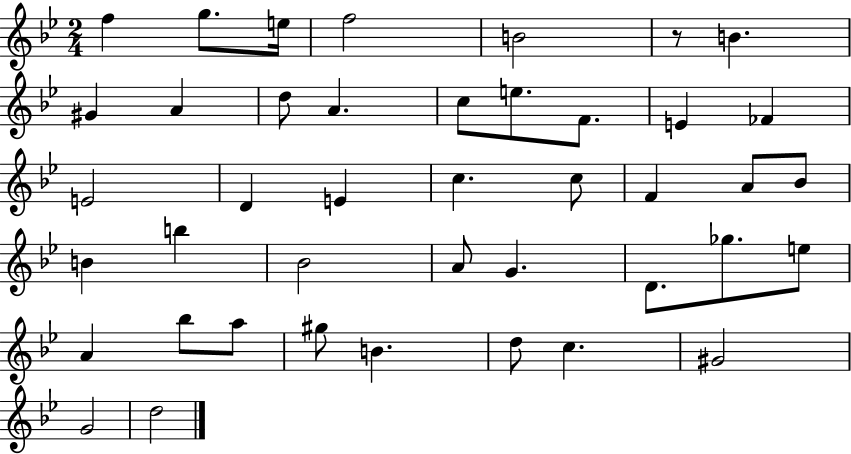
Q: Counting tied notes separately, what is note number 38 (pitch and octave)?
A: C5